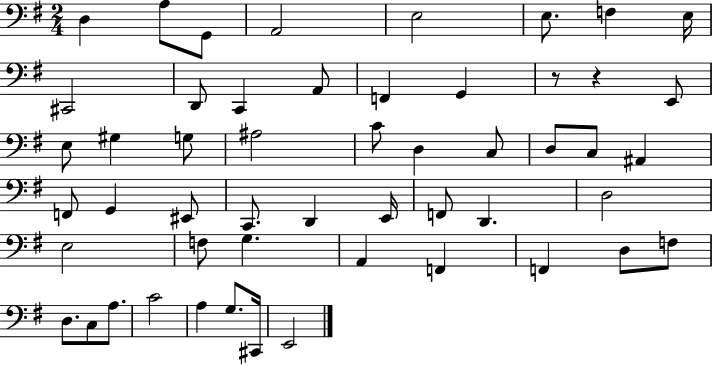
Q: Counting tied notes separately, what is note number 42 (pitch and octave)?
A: F3